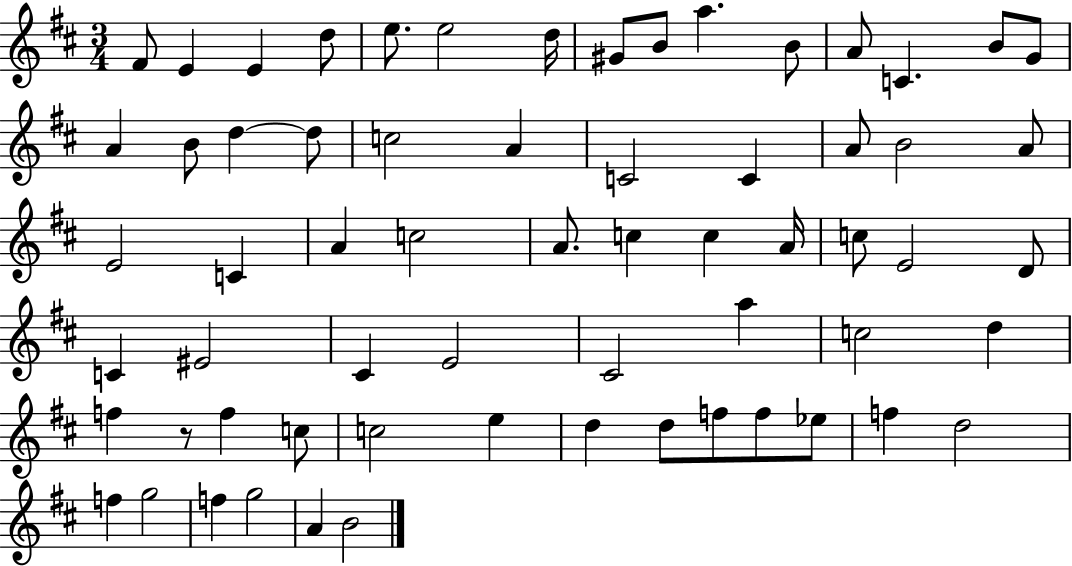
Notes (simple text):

F#4/e E4/q E4/q D5/e E5/e. E5/h D5/s G#4/e B4/e A5/q. B4/e A4/e C4/q. B4/e G4/e A4/q B4/e D5/q D5/e C5/h A4/q C4/h C4/q A4/e B4/h A4/e E4/h C4/q A4/q C5/h A4/e. C5/q C5/q A4/s C5/e E4/h D4/e C4/q E#4/h C#4/q E4/h C#4/h A5/q C5/h D5/q F5/q R/e F5/q C5/e C5/h E5/q D5/q D5/e F5/e F5/e Eb5/e F5/q D5/h F5/q G5/h F5/q G5/h A4/q B4/h